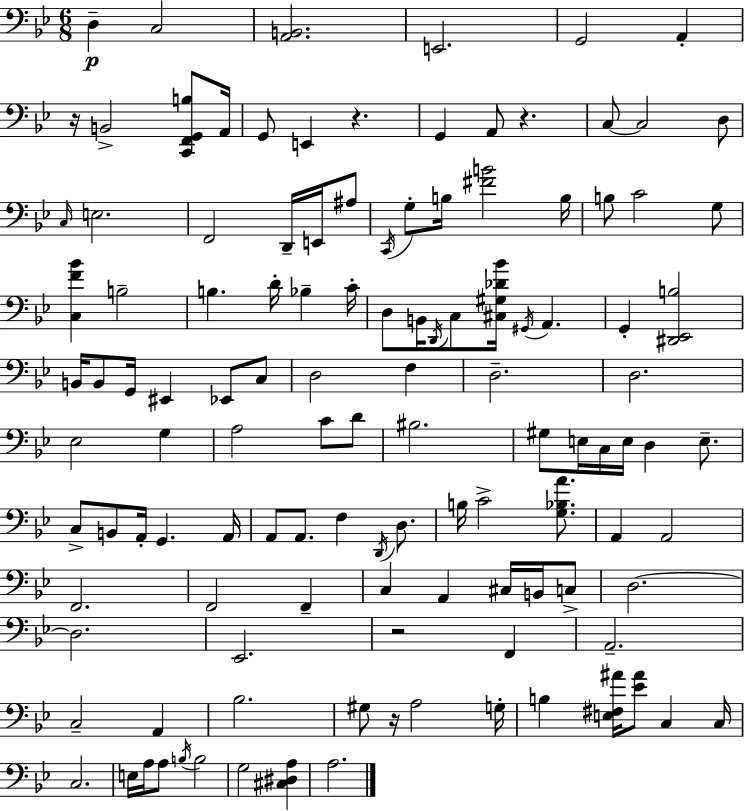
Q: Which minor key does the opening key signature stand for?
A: G minor